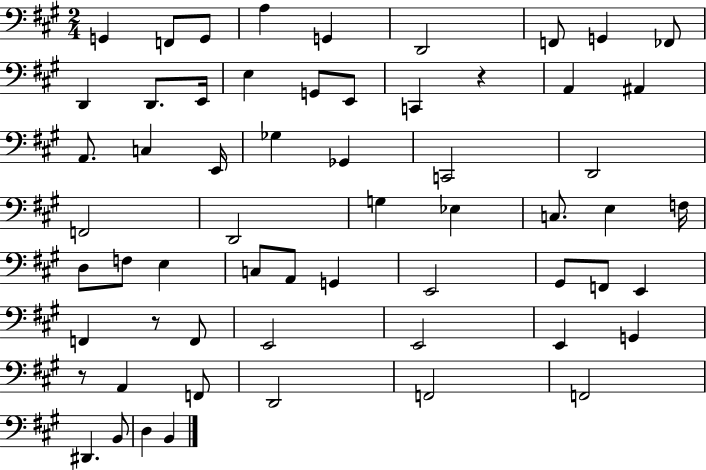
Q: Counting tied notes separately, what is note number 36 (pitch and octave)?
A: C3